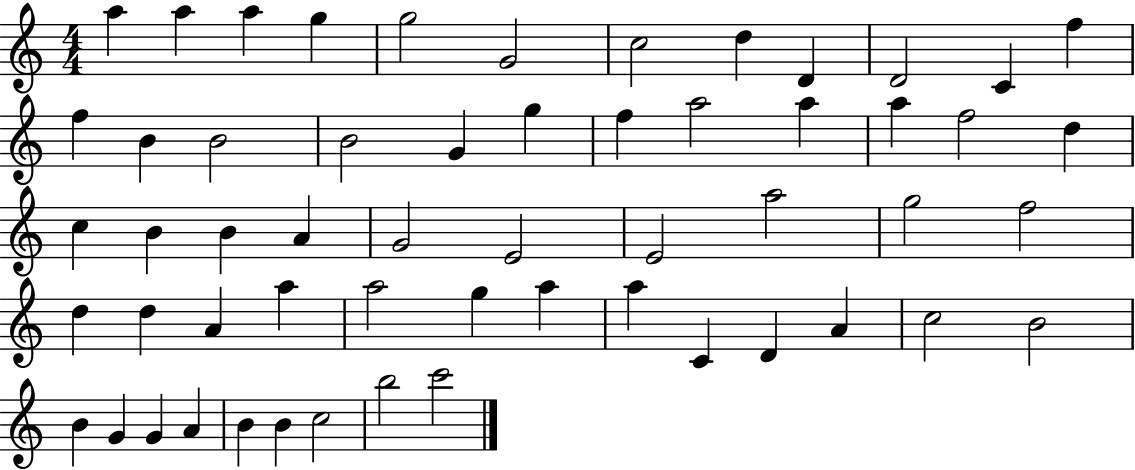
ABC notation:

X:1
T:
M:4/4
L:1/8
K:C
a2 a2 a2 g2 | g4 G4 | c4 d2 D2 | D4 C2 f2 |
f2 B2 B4 | B4 G2 g2 | f2 a4 a2 | a2 f4 d2 |
c2 B2 B2 A2 | G4 E4 | E4 a4 | g4 f4 |
d2 d2 A2 a2 | a4 g2 a2 | a2 C2 D2 A2 | c4 B4 |
B2 G2 G2 A2 | B2 B2 c4 | b4 c'4 |]